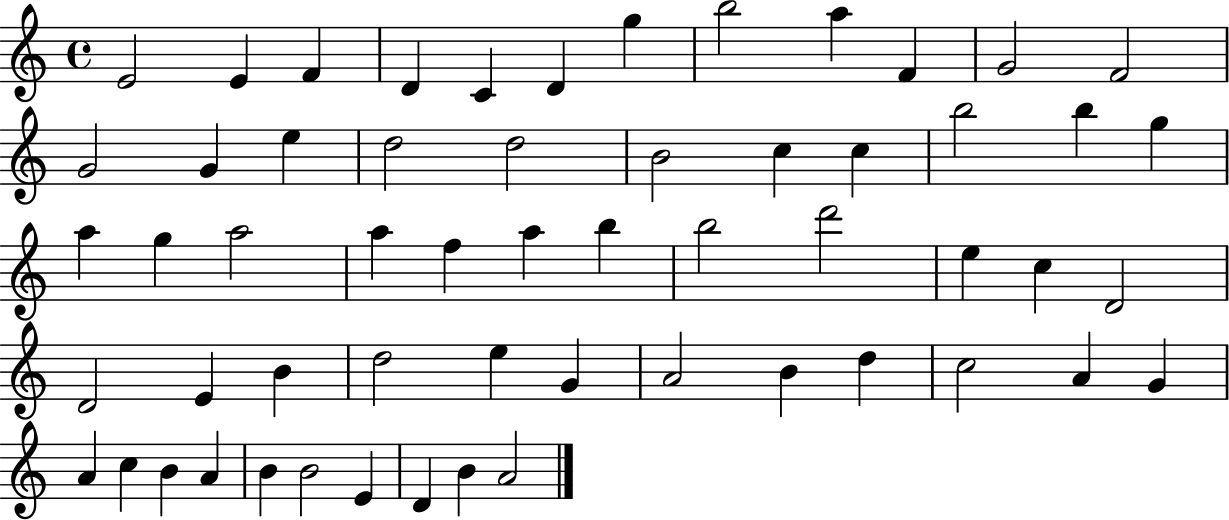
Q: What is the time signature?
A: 4/4